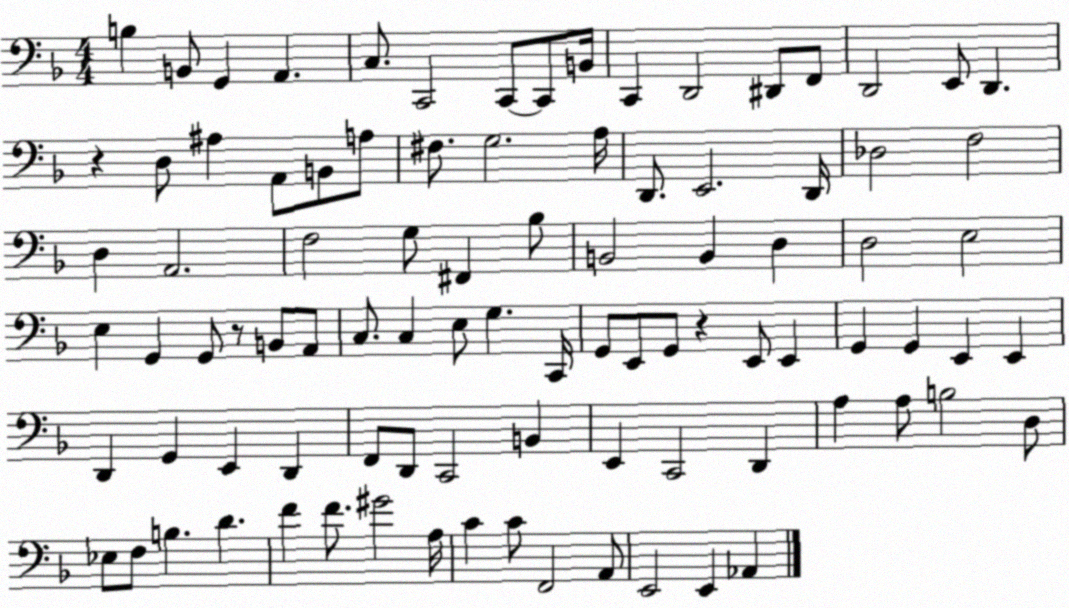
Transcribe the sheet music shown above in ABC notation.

X:1
T:
M:4/4
L:1/8
K:F clef=bass
=B,2 =B,, G,,2 A,,3 | C,3/2 C,,4 C,,- C,, =B,,/2 | C,,2 D,,4 ^D,, F,, | D,,4 E,, D,,3 |
z2 D, ^A,2 =A,, =B,, =A, | ^F,3/2 G,6 A,/2 | D,,3/2 E,,6 D,,/2 | _D,4 F,4 |
D,2 A,,6 | F,4 G, ^F,,2 B, | =B,,4 =B,,2 D,2 | D,4 E,4 |
E,2 G,,2 G,, z =B,, A,, | C,3/2 C,2 E, G,3 C,,/2 | G,, E,, G,, z2 E,, E,,2 | G,,2 G,,2 E,,2 E,,2 |
D,,2 G,,2 E,,2 D,,2 | F,, D,, C,,4 =B,,2 | E,,2 C,,4 D,,2 | A,2 A, =B,4 D, |
_E, F, =B,3 D3 | F2 F3/2 ^G4 A,/2 | C2 C F,,4 A,, | E,,4 E,,2 _A,,2 |]